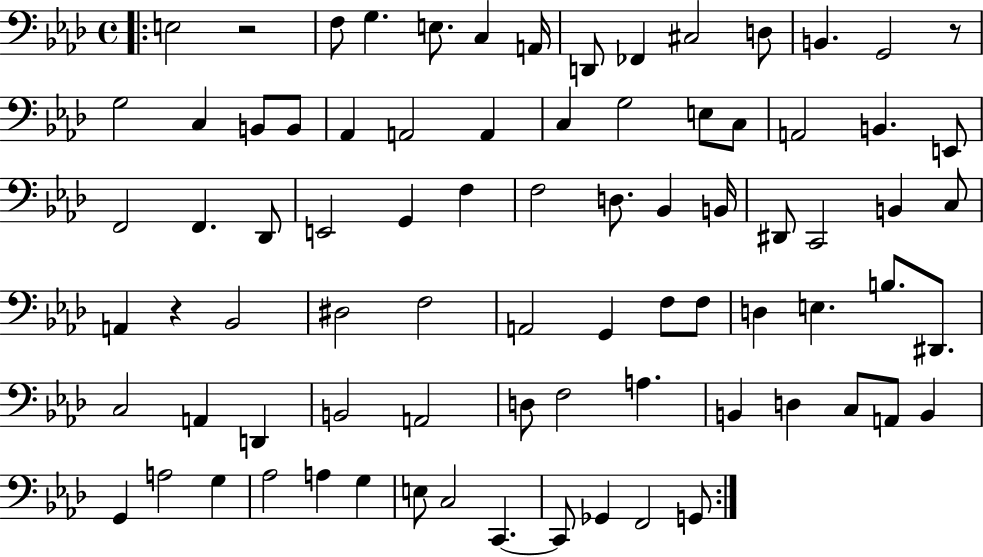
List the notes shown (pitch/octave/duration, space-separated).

E3/h R/h F3/e G3/q. E3/e. C3/q A2/s D2/e Fb2/q C#3/h D3/e B2/q. G2/h R/e G3/h C3/q B2/e B2/e Ab2/q A2/h A2/q C3/q G3/h E3/e C3/e A2/h B2/q. E2/e F2/h F2/q. Db2/e E2/h G2/q F3/q F3/h D3/e. Bb2/q B2/s D#2/e C2/h B2/q C3/e A2/q R/q Bb2/h D#3/h F3/h A2/h G2/q F3/e F3/e D3/q E3/q. B3/e. D#2/e. C3/h A2/q D2/q B2/h A2/h D3/e F3/h A3/q. B2/q D3/q C3/e A2/e B2/q G2/q A3/h G3/q Ab3/h A3/q G3/q E3/e C3/h C2/q. C2/e Gb2/q F2/h G2/e